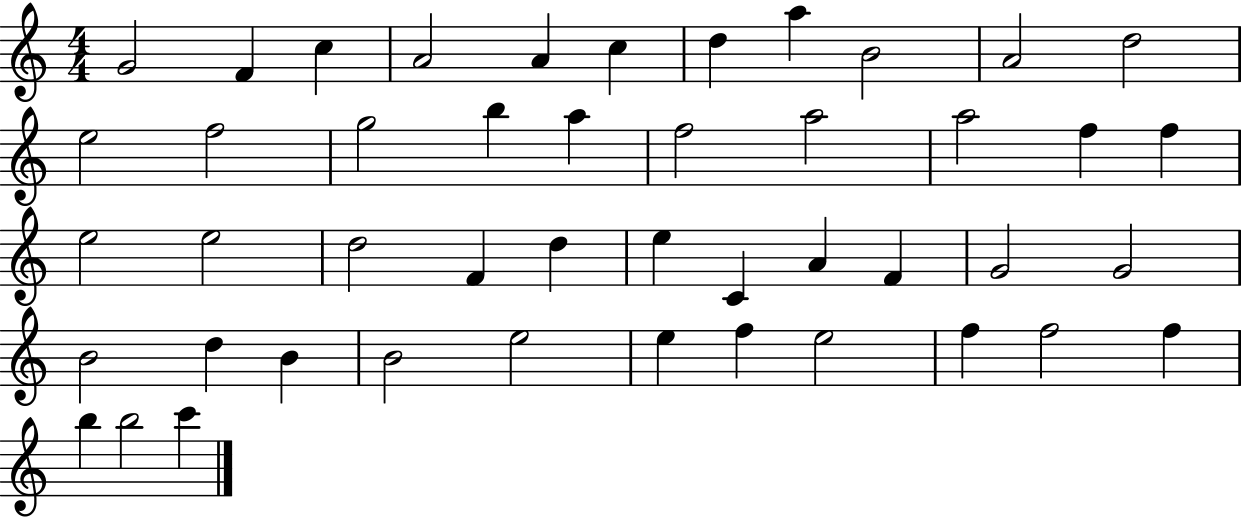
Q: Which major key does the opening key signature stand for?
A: C major